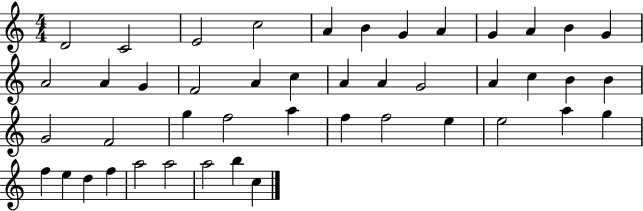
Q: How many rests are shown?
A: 0